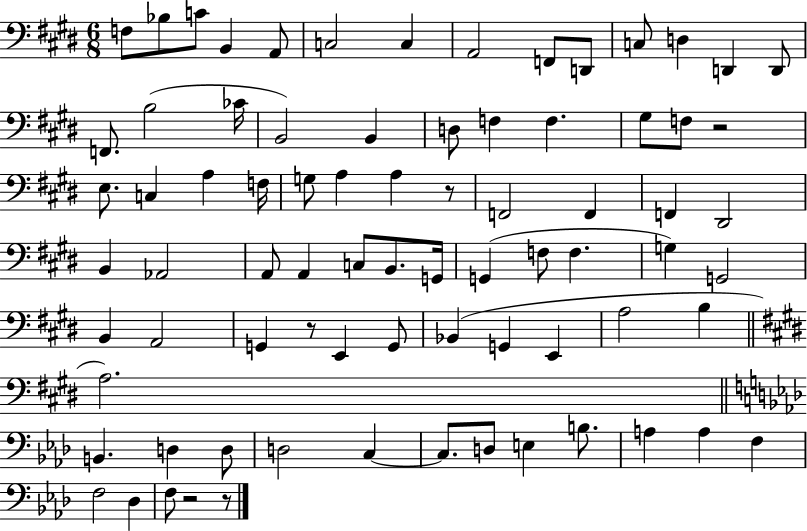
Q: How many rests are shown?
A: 5